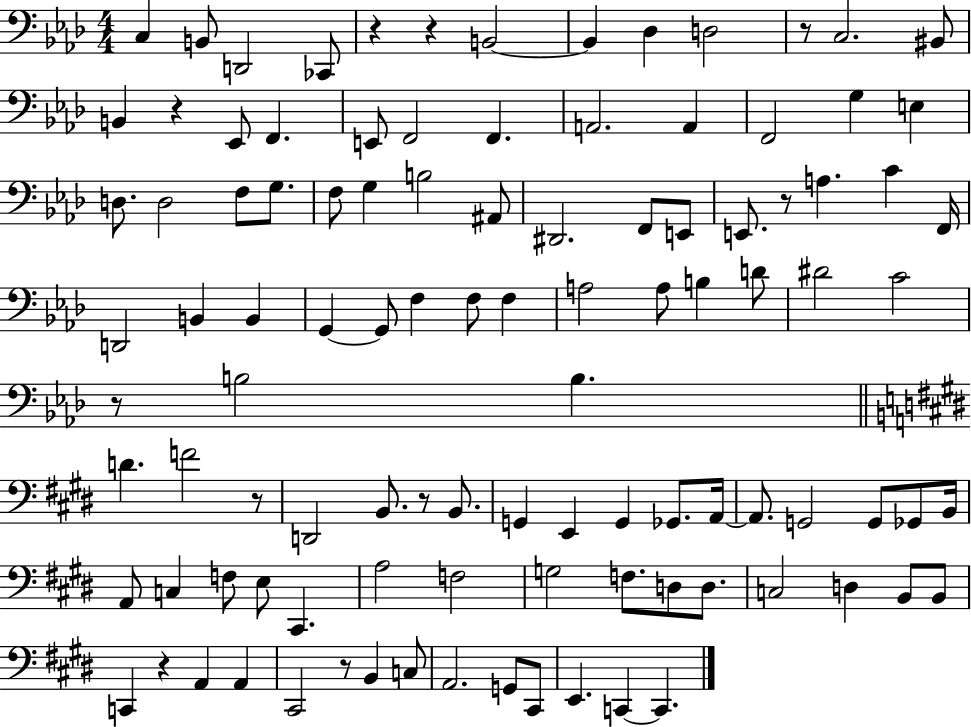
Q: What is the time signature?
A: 4/4